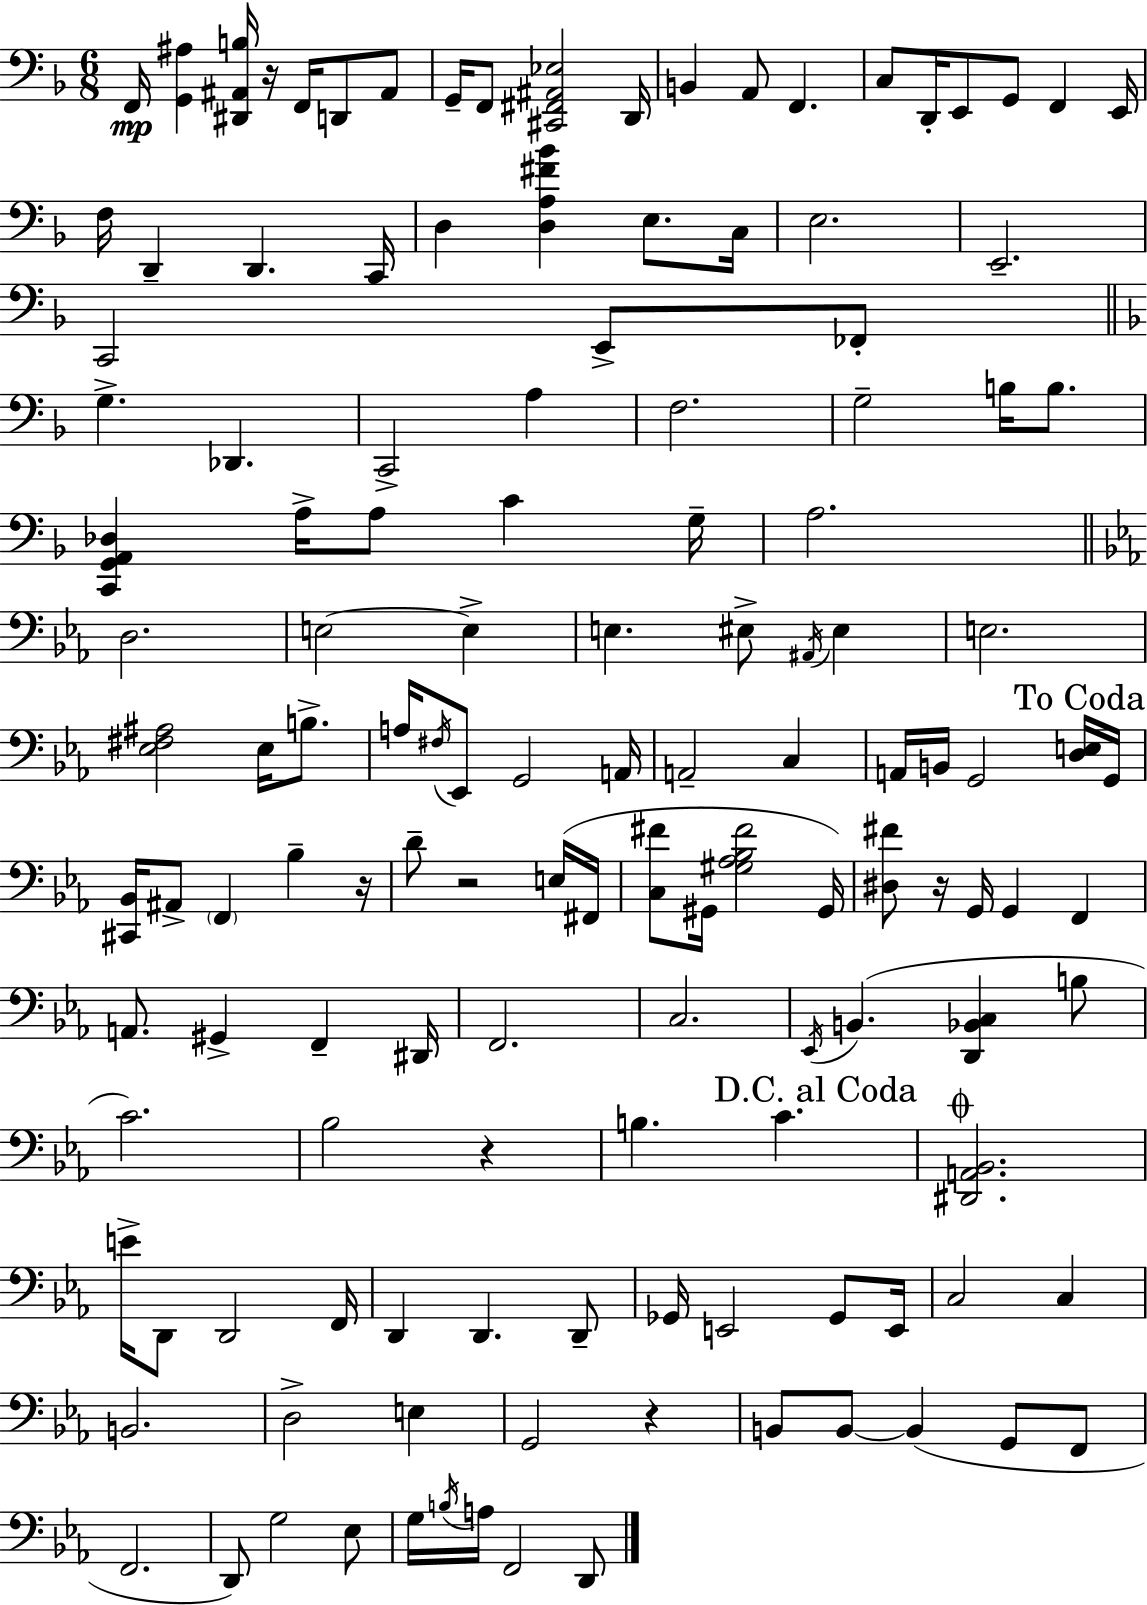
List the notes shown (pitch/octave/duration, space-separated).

F2/s [G2,A#3]/q [D#2,A#2,B3]/s R/s F2/s D2/e A#2/e G2/s F2/e [C#2,F#2,A#2,Eb3]/h D2/s B2/q A2/e F2/q. C3/e D2/s E2/e G2/e F2/q E2/s F3/s D2/q D2/q. C2/s D3/q [D3,A3,F#4,Bb4]/q E3/e. C3/s E3/h. E2/h. C2/h E2/e Fb2/e G3/q. Db2/q. C2/h A3/q F3/h. G3/h B3/s B3/e. [C2,G2,A2,Db3]/q A3/s A3/e C4/q G3/s A3/h. D3/h. E3/h E3/q E3/q. E#3/e {A#2/s} E#3/q E3/h. [Eb3,F#3,A#3]/h Eb3/s B3/e. A3/s {F#3/s} Eb2/e G2/h A2/s A2/h C3/q A2/s B2/s G2/h [D3,E3]/s G2/s [C#2,Bb2]/s A#2/e F2/q Bb3/q R/s D4/e R/h E3/s F#2/s [C3,F#4]/e G#2/s [G#3,Ab3,Bb3,F#4]/h G#2/s [D#3,F#4]/e R/s G2/s G2/q F2/q A2/e. G#2/q F2/q D#2/s F2/h. C3/h. {Eb2/s} B2/q. [D2,Bb2,C3]/q B3/e C4/h. Bb3/h R/q B3/q. C4/q. [D#2,A2,Bb2]/h. E4/s D2/e D2/h F2/s D2/q D2/q. D2/e Gb2/s E2/h Gb2/e E2/s C3/h C3/q B2/h. D3/h E3/q G2/h R/q B2/e B2/e B2/q G2/e F2/e F2/h. D2/e G3/h Eb3/e G3/s {B3/s} A3/s F2/h D2/e